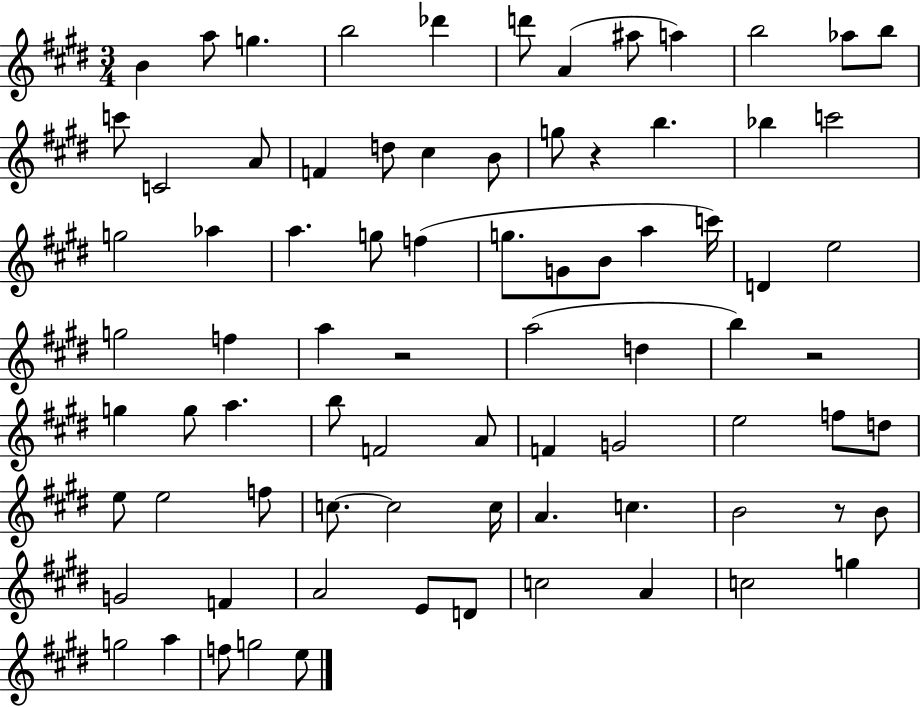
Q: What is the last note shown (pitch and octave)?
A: E5